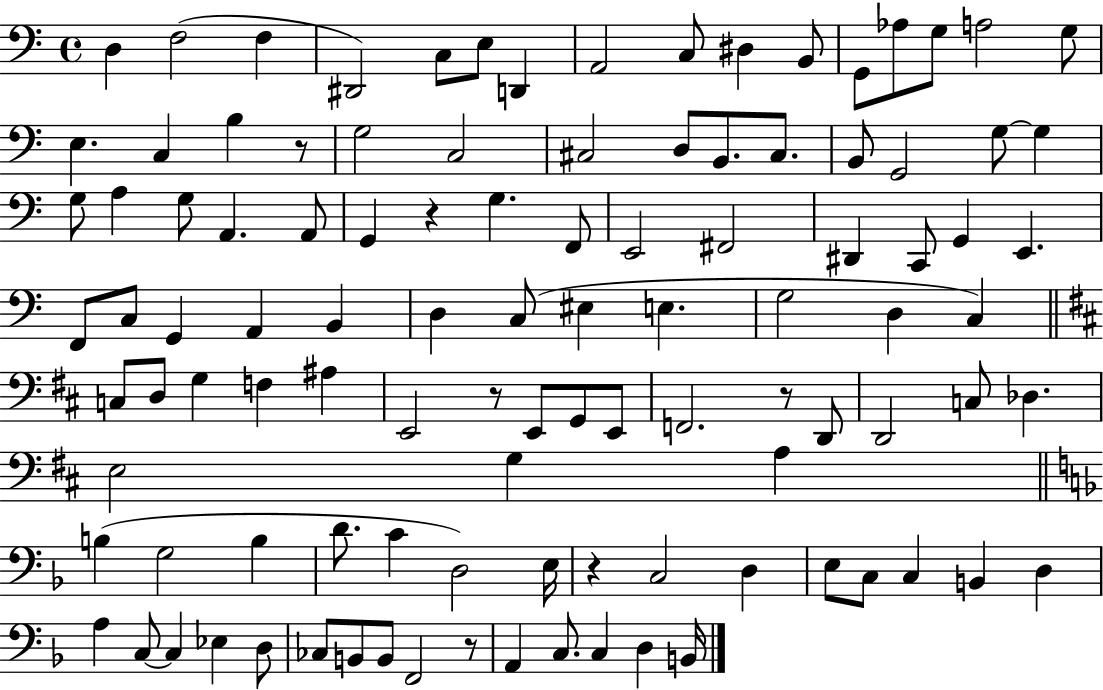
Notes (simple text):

D3/q F3/h F3/q D#2/h C3/e E3/e D2/q A2/h C3/e D#3/q B2/e G2/e Ab3/e G3/e A3/h G3/e E3/q. C3/q B3/q R/e G3/h C3/h C#3/h D3/e B2/e. C#3/e. B2/e G2/h G3/e G3/q G3/e A3/q G3/e A2/q. A2/e G2/q R/q G3/q. F2/e E2/h F#2/h D#2/q C2/e G2/q E2/q. F2/e C3/e G2/q A2/q B2/q D3/q C3/e E#3/q E3/q. G3/h D3/q C3/q C3/e D3/e G3/q F3/q A#3/q E2/h R/e E2/e G2/e E2/e F2/h. R/e D2/e D2/h C3/e Db3/q. E3/h G3/q A3/q B3/q G3/h B3/q D4/e. C4/q D3/h E3/s R/q C3/h D3/q E3/e C3/e C3/q B2/q D3/q A3/q C3/e C3/q Eb3/q D3/e Cb3/e B2/e B2/e F2/h R/e A2/q C3/e. C3/q D3/q B2/s